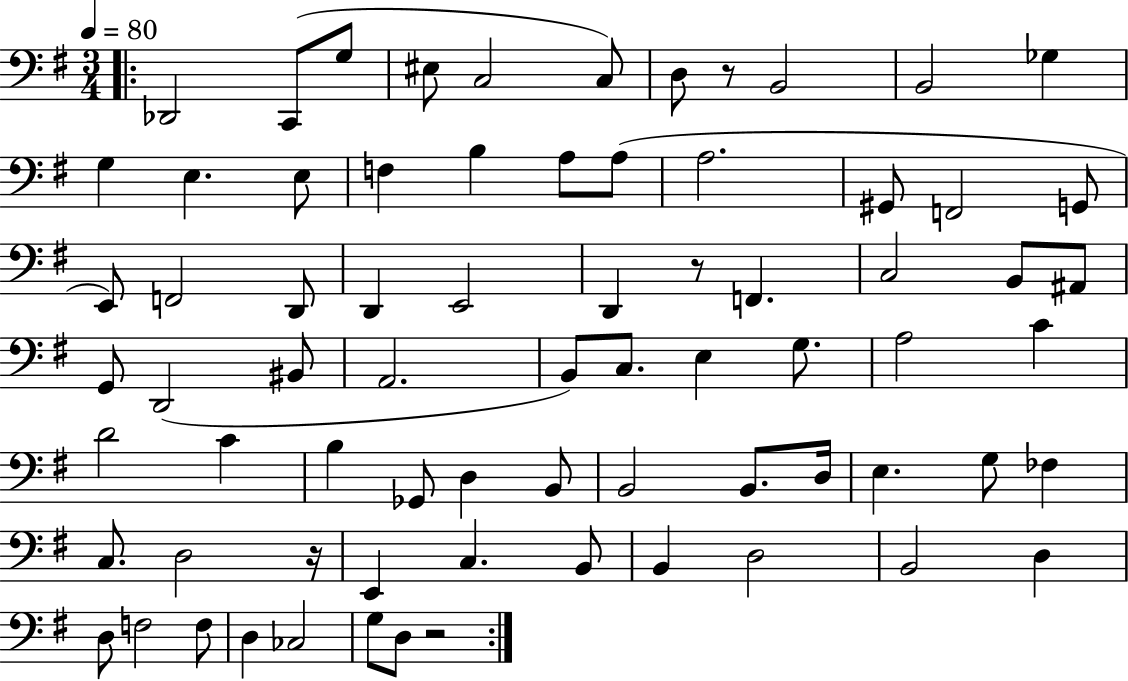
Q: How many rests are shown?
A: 4